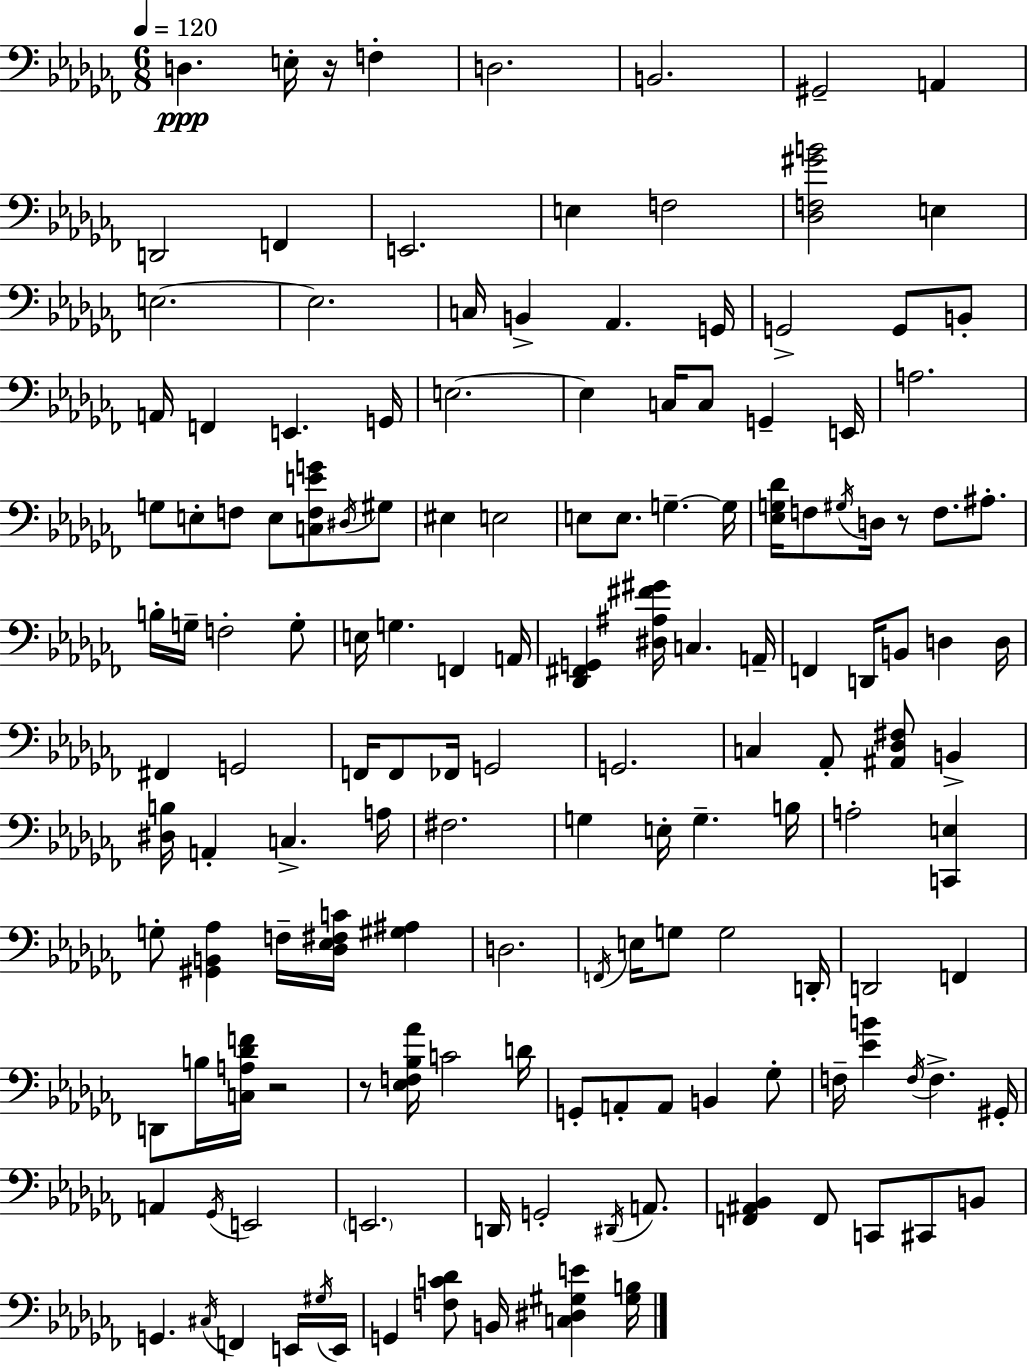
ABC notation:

X:1
T:
M:6/8
L:1/8
Q:1/4=120
K:Abm clef=bass
!ppp!=D,3 .=E,/2 z/2 .=F,2 | =D,6 | =B,,6 | !tenuto!^G,,4 =A,,2 |
=D,,4 =F,,2 | =E,,6 | =E,2 =F,4 | [D,=F,^G=B]4 =E,2 |
=E,6- | =E,6 | =C,/2 !accent!=B,,2 A,,3 =G,,/2 | !accent!=G,,4 =G,, .=B,, |
=A,,/2 =F,,2 =E,,3 =G,,/2 | =E,6- | =E,2 =C,/2 =C, !tenuto!=G,,2 =E,,/2 | =A,6 |
=G, .=E, =F, =E, [=C,=F,=E=G] {/^D,/2} ^G, | ^E,2 =E,4 | =E, =E,3/2 !tenuto!=G,3- =G,/2 | [E,=G,D]/2 =F, {/^G,/2} =D,/2 z =F,3/2 .^A,3/2 |
.=B,/2 !tenuto!=G,/2 .=F,4 .=G, | =E,/2 =G,3 =F,,2 =A,,/2 | [D,,^F,,=G,,]2 [^D,^A,^F^G]/2 =C,3 !tenuto!=A,,/2 | =F,,2 =D,,/2 =B,, =D,2 =D,/2 |
^F,,2 =G,,4 | =F,,/2 =F,, _F,,/2 =G,,4 | =G,,6 | =C,2 .A,, [^A,,D,^F,] !accent!=B,,2 |
[^D,=B,]/2 .=A,,2 !accent!=C,3 =A,/2 | ^F,6 | =G,2 .=E,/2 !tenuto!=G,3 =B,/2 | .=A,4 [=C,,=E,]2 |
.=G, [^G,,=B,,A,]2 !tenuto!=F,/2 [D,E,^F,=C]/2 [^G,^A,]2 | =D,6 | {/=F,,/2} =E,/2 =G, =G,4 .=D,,/2 | =D,,4 =F,,2 |
=D,, =B,/2 [=C,=A,_D=F]/2 z4 | z [E,=F,B,A]/2 =C4 =D/2 | .=G,, .=A,, =A,, =B,,2 ._G, | !tenuto!=F,/2 [E=B]2 {/=F,/2} !accent!=F,3 .^G,,/2 |
=A,,2 {/G,,/2} =E,,4 | =E,,6 | =D,,/2 .=G,,4 {/^D,,/2} =A,,3/2 | [=F,,^A,,B,,]2 =F,, =C,, ^C,, =B,, |
=G,,3 {/^C,/2} =F,,2 =E,,/2 {/^G,/2} =E,,/2 | =G,,2 [=F,=CD] =B,,/2 [=C,^D,^G,=E]2 [^G,=B,]/2 |]